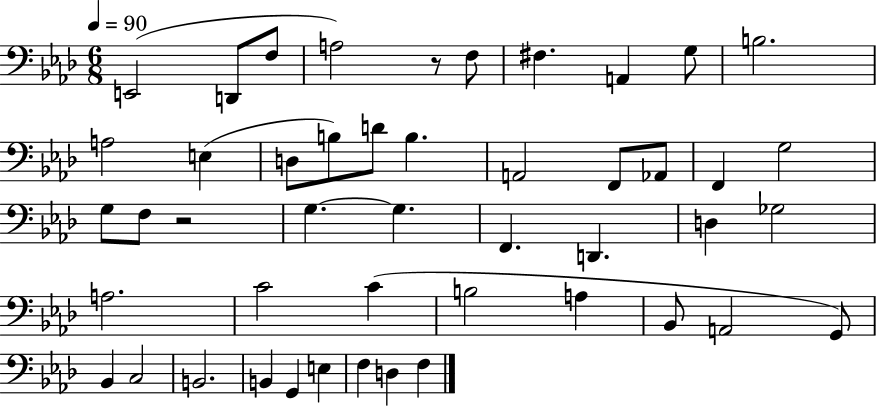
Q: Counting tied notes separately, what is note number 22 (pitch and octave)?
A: F3